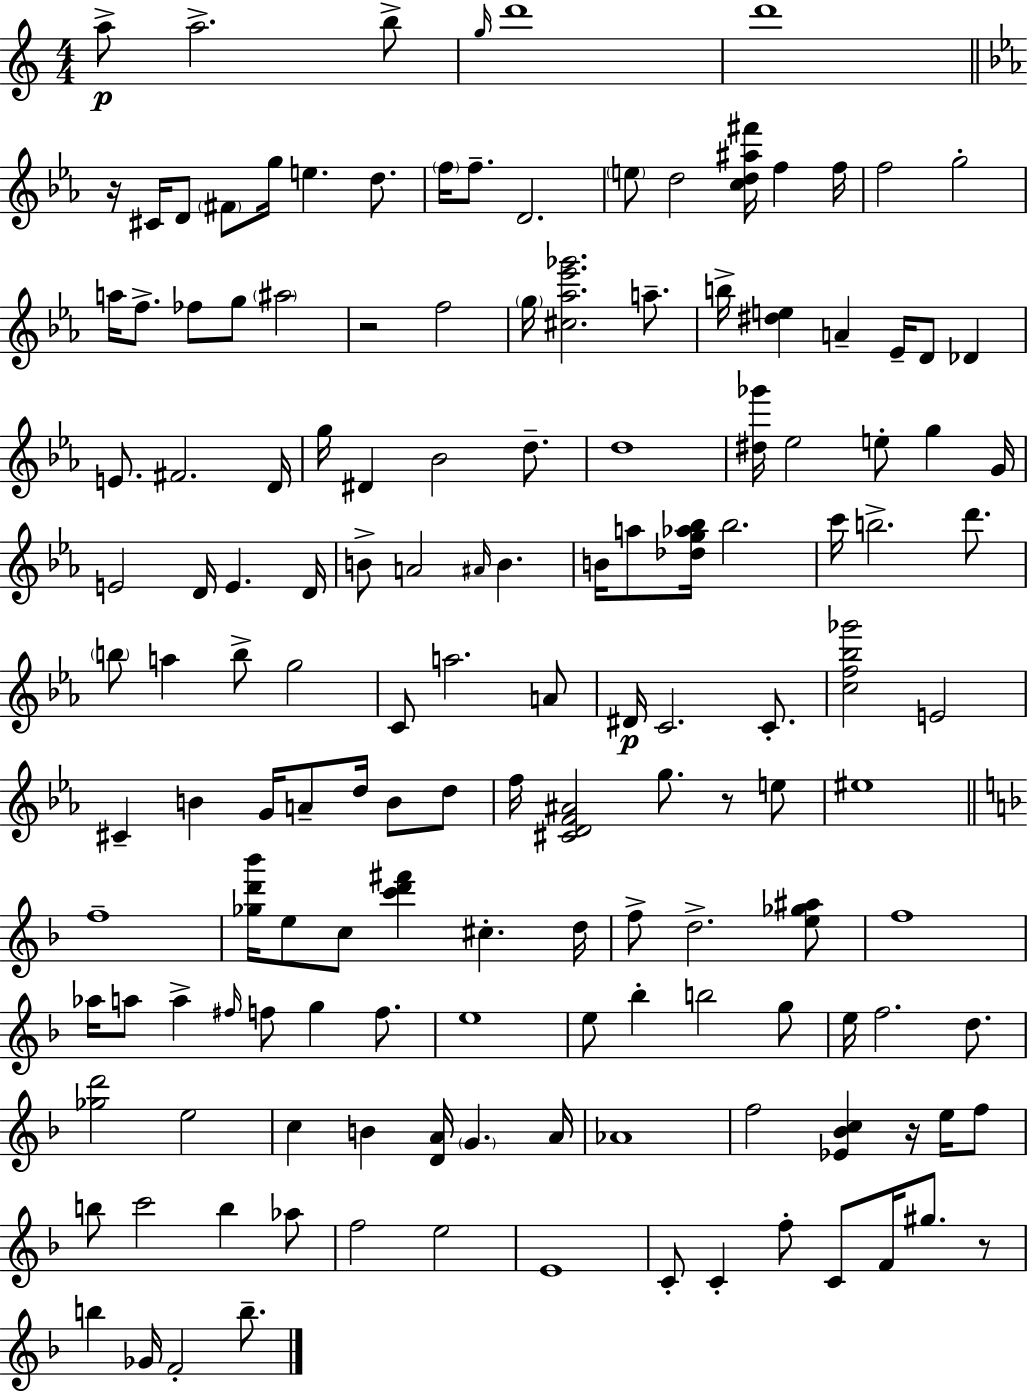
A5/e A5/h. B5/e {G5/s} D6/w D6/w R/s C#4/s D4/e F#4/e G5/s E5/q. D5/e. F5/s F5/e. D4/h. E5/e D5/h [C5,D5,A#5,F#6]/s F5/q F5/s F5/h G5/h A5/s F5/e. Fb5/e G5/e A#5/h R/h F5/h G5/s [C#5,Ab5,Eb6,Gb6]/h. A5/e. B5/s [D#5,E5]/q A4/q Eb4/s D4/e Db4/q E4/e. F#4/h. D4/s G5/s D#4/q Bb4/h D5/e. D5/w [D#5,Gb6]/s Eb5/h E5/e G5/q G4/s E4/h D4/s E4/q. D4/s B4/e A4/h {A#4/s} B4/q. B4/s A5/e [Db5,G5,Ab5,Bb5]/s Bb5/h. C6/s B5/h. D6/e. B5/e A5/q B5/e G5/h C4/e A5/h. A4/e D#4/s C4/h. C4/e. [C5,F5,Bb5,Gb6]/h E4/h C#4/q B4/q G4/s A4/e D5/s B4/e D5/e F5/s [C#4,D4,F4,A#4]/h G5/e. R/e E5/e E#5/w F5/w [Gb5,D6,Bb6]/s E5/e C5/e [C6,D6,F#6]/q C#5/q. D5/s F5/e D5/h. [E5,Gb5,A#5]/e F5/w Ab5/s A5/e A5/q {F#5/s} F5/e G5/q F5/e. E5/w E5/e Bb5/q B5/h G5/e E5/s F5/h. D5/e. [Gb5,D6]/h E5/h C5/q B4/q [D4,A4]/s G4/q. A4/s Ab4/w F5/h [Eb4,Bb4,C5]/q R/s E5/s F5/e B5/e C6/h B5/q Ab5/e F5/h E5/h E4/w C4/e C4/q F5/e C4/e F4/s G#5/e. R/e B5/q Gb4/s F4/h B5/e.